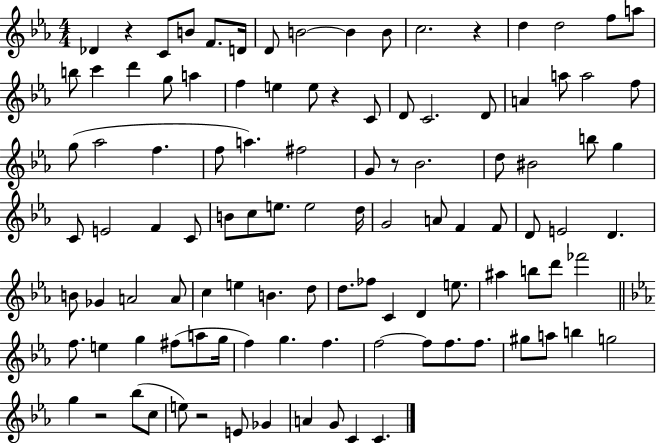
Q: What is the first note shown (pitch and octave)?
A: Db4